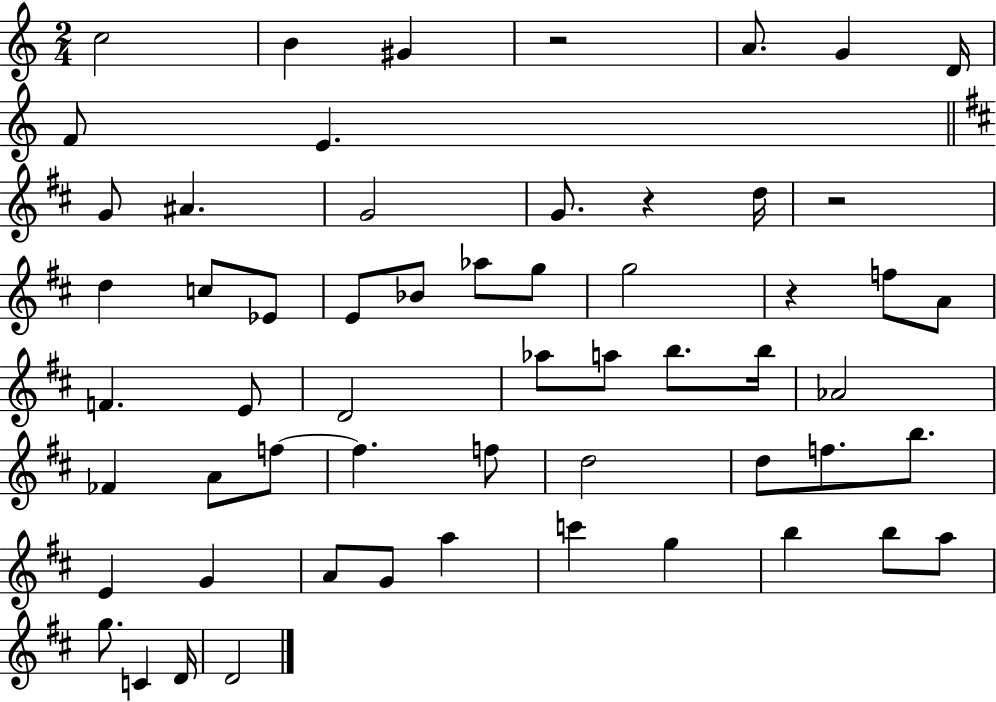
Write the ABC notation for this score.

X:1
T:
M:2/4
L:1/8
K:C
c4 | B2 ^G2 | z4 | A3/2 G2 D/2 |
F E3 ||
K:D
G ^A3 | G4 | G3/2 z2 d/2 | z4 |
d2 =c _E | E _B _a g | g4 | z2 =f A |
=F3 E | D4 | _a =a b3/2 b/2 | _A4 |
_F2 A =f- | =f3 =f | d4 | d =f3/2 b3/2 |
E2 G2 | A G a2 | =c'2 g2 | b2 b a |
g3/2 =C2 D/2 | D4 |]